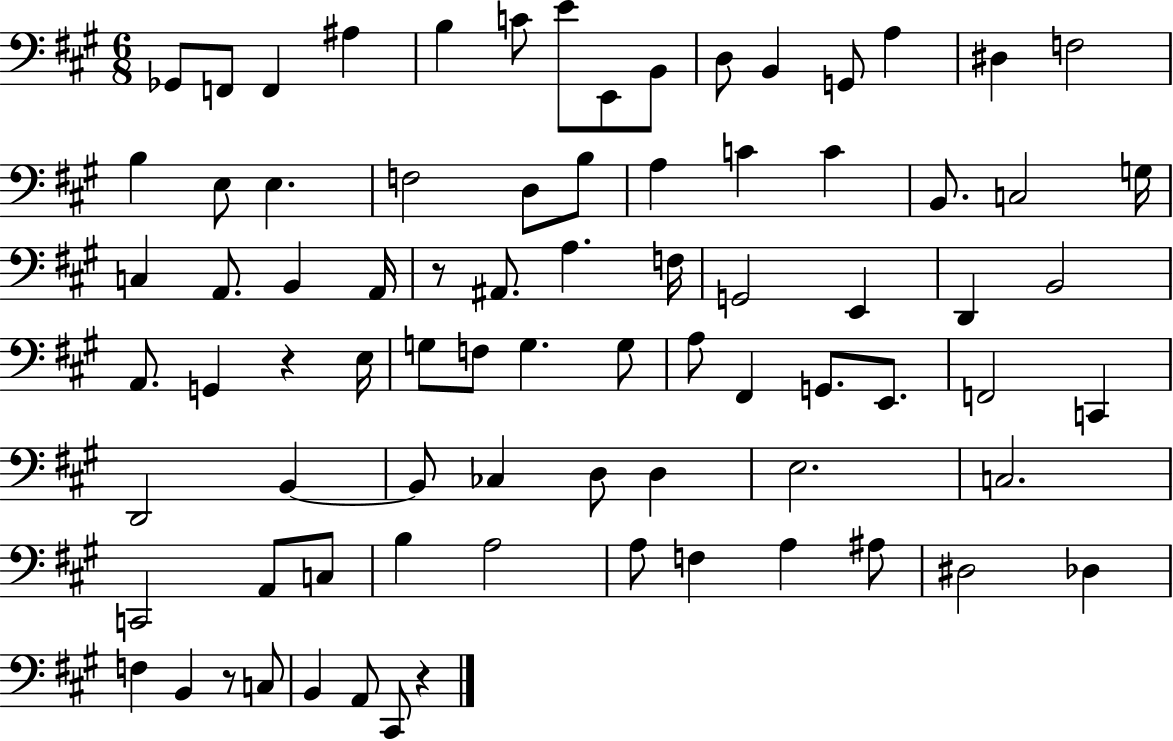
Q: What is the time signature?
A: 6/8